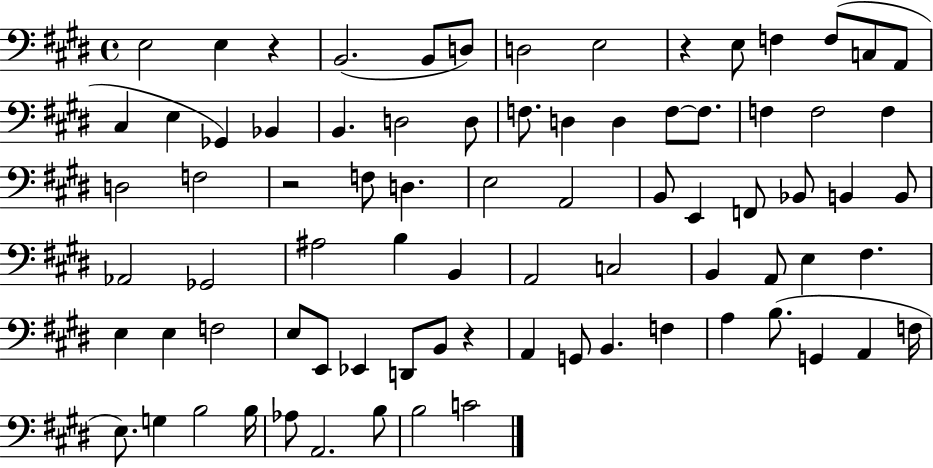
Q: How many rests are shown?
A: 4